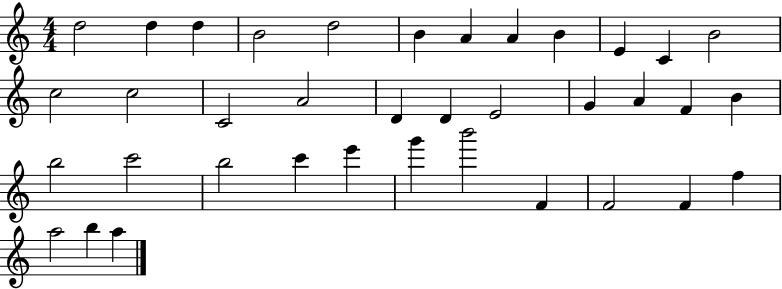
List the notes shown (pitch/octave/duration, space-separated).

D5/h D5/q D5/q B4/h D5/h B4/q A4/q A4/q B4/q E4/q C4/q B4/h C5/h C5/h C4/h A4/h D4/q D4/q E4/h G4/q A4/q F4/q B4/q B5/h C6/h B5/h C6/q E6/q G6/q B6/h F4/q F4/h F4/q F5/q A5/h B5/q A5/q